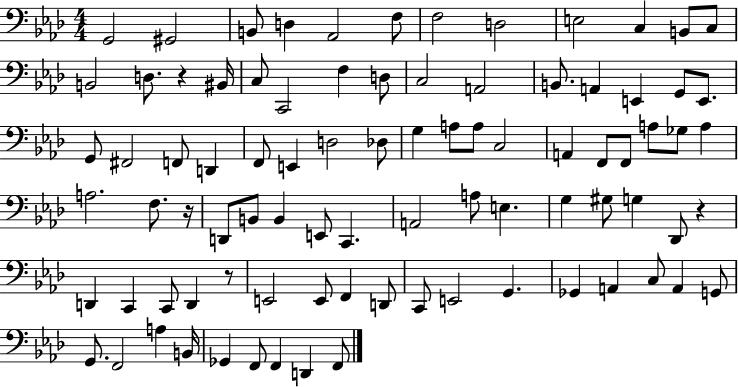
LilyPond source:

{
  \clef bass
  \numericTimeSignature
  \time 4/4
  \key aes \major
  g,2 gis,2 | b,8 d4 aes,2 f8 | f2 d2 | e2 c4 b,8 c8 | \break b,2 d8. r4 bis,16 | c8 c,2 f4 d8 | c2 a,2 | b,8. a,4 e,4 g,8 e,8. | \break g,8 fis,2 f,8 d,4 | f,8 e,4 d2 des8 | g4 a8 a8 c2 | a,4 f,8 f,8 a8 ges8 a4 | \break a2. f8. r16 | d,8 b,8 b,4 e,8 c,4. | a,2 a8 e4. | g4 gis8 g4 des,8 r4 | \break d,4 c,4 c,8 d,4 r8 | e,2 e,8 f,4 d,8 | c,8 e,2 g,4. | ges,4 a,4 c8 a,4 g,8 | \break g,8. f,2 a4 b,16 | ges,4 f,8 f,4 d,4 f,8 | \bar "|."
}